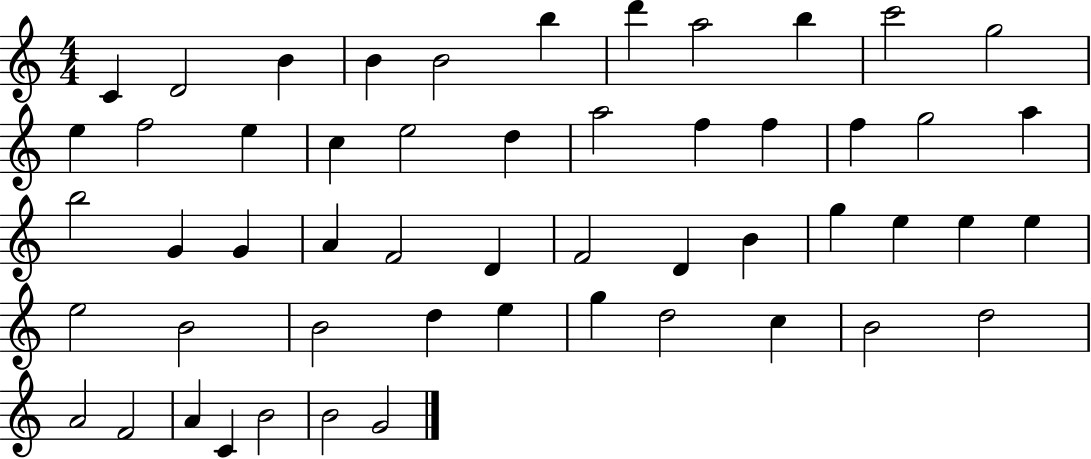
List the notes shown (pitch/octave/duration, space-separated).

C4/q D4/h B4/q B4/q B4/h B5/q D6/q A5/h B5/q C6/h G5/h E5/q F5/h E5/q C5/q E5/h D5/q A5/h F5/q F5/q F5/q G5/h A5/q B5/h G4/q G4/q A4/q F4/h D4/q F4/h D4/q B4/q G5/q E5/q E5/q E5/q E5/h B4/h B4/h D5/q E5/q G5/q D5/h C5/q B4/h D5/h A4/h F4/h A4/q C4/q B4/h B4/h G4/h